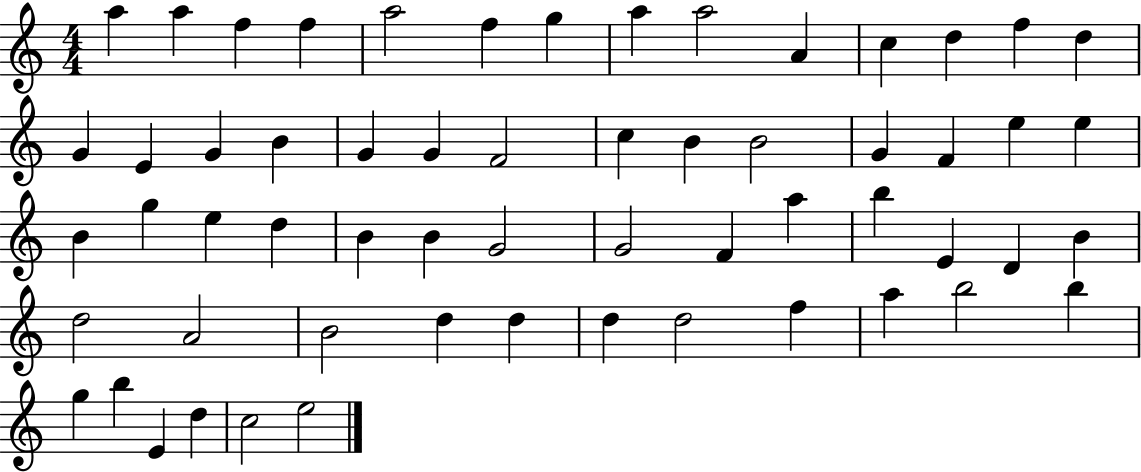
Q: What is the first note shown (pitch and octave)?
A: A5